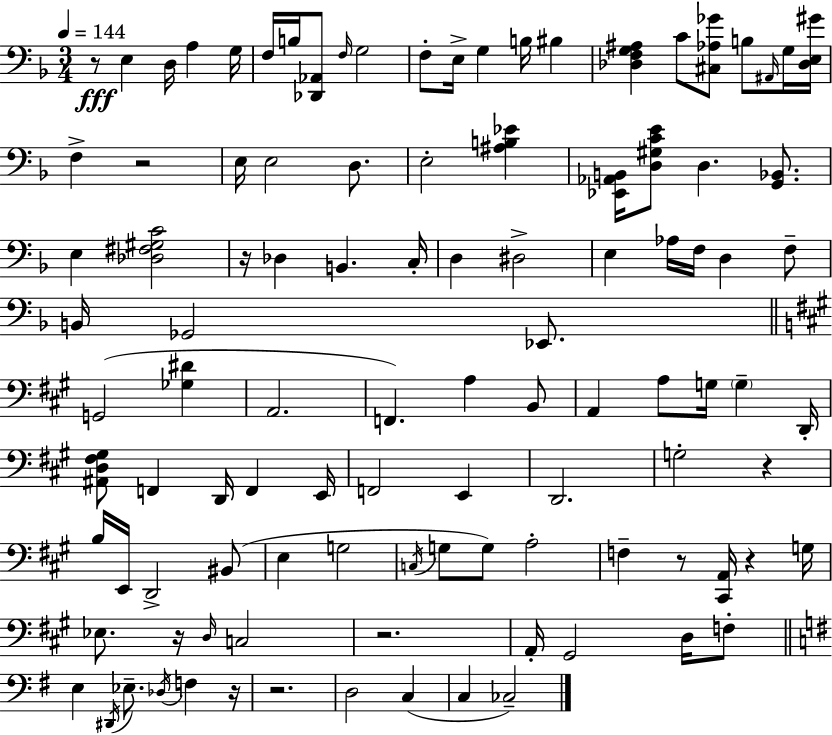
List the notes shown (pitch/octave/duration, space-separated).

R/e E3/q D3/s A3/q G3/s F3/s B3/s [Db2,Ab2]/e {F3/s} G3/h F3/e E3/s G3/q B3/s B#3/q [Db3,F3,G3,A#3]/q C4/e [C#3,Ab3,Gb4]/e B3/e {A#2/s} G3/s [Db3,E3,G#4]/s F3/q R/h E3/s E3/h D3/e. E3/h [A#3,B3,Eb4]/q [Eb2,Ab2,B2]/s [D3,G#3,C4,E4]/e D3/q. [G2,Bb2]/e. E3/q [Db3,F#3,G#3,C4]/h R/s Db3/q B2/q. C3/s D3/q D#3/h E3/q Ab3/s F3/s D3/q F3/e B2/s Gb2/h Eb2/e. G2/h [Gb3,D#4]/q A2/h. F2/q. A3/q B2/e A2/q A3/e G3/s G3/q D2/s [A#2,D3,F#3,G#3]/e F2/q D2/s F2/q E2/s F2/h E2/q D2/h. G3/h R/q B3/s E2/s D2/h B#2/e E3/q G3/h {C3/s} G3/e G3/e A3/h F3/q R/e [C#2,A2]/s R/q G3/s Eb3/e. R/s {D3/s} C3/h R/h. A2/s G#2/h D3/s F3/e E3/q {D#2/s} Eb3/e. {Db3/s} F3/q R/s R/h. D3/h C3/q C3/q Cb3/h